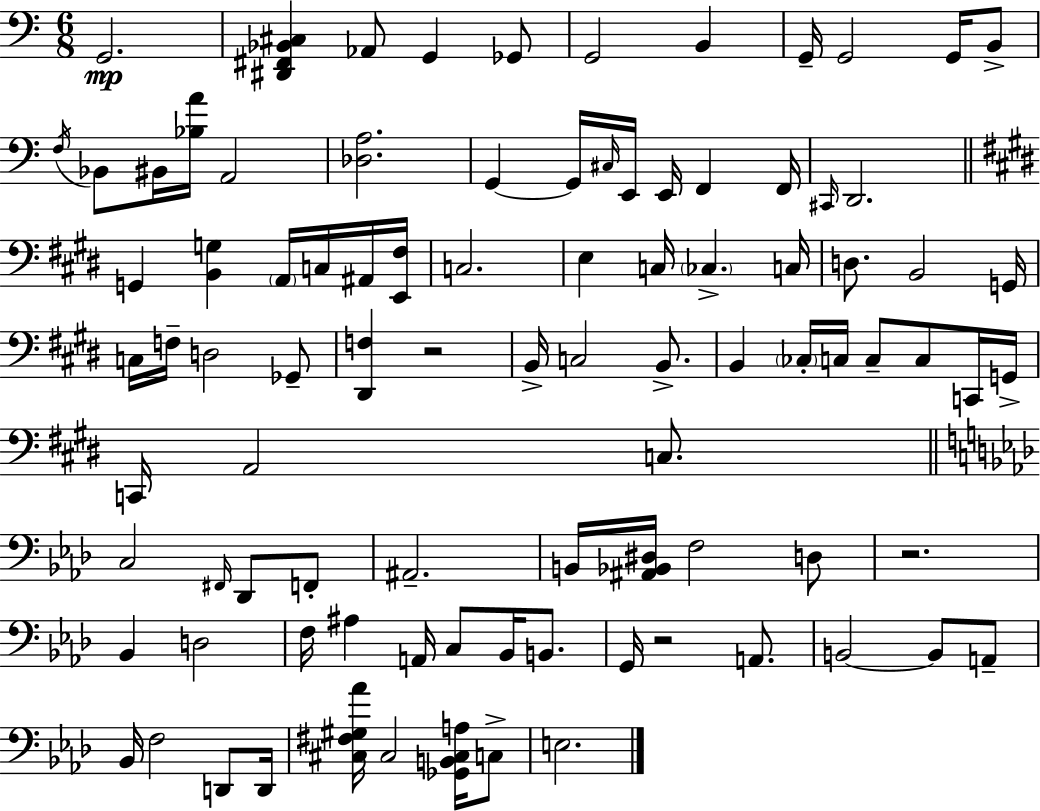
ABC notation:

X:1
T:
M:6/8
L:1/8
K:Am clef=bass
!mp!G,,6 | [^D,,^F,,_B,,^C,]2 _A,, G,,2 _G,, | G,,4 B,,2 | !tenuto!G,,/2 G,,4 G,,/2 !accent!B,, |
{/F,/2} _B,, ^B,,/2 [_B,A]/2 A,,4 | [_D,A,]6 | G,,2- G,,/2 {^C,/2} E,,/2 E,,/2 F,,2 F,,/2 | {^C,,/2} D,,6 ||
K:E clef=bass
=G,,2 [B,,=G,]2 A,,/2 =C,/2 ^A,,/2 [E,,F,]/2 | =C,6 | E,2 =C,/2 !accent!_C,3 =C,/2 | =D,3/2 B,,4 =G,,/2 |
=C,/2 !tenuto!=F,/2 =D,4 !tenuto!_G,, | [D,,=F,]2 z4 | !accent!B,,/2 =C,4 !accent!B,,3/2 | B,,2 ._C,/2 =C,/2 !tenuto!=C, =C, =C,,/2 !accent!=G,,/2 |
=C,,/2 A,,4 =C,3/2 ||
K:Ab clef=bass
C,4 {^F,,/2} D,, .=F,, | !tenuto!^A,,6 | =B,,/2 [^A,,_B,,^D,]/2 F,4 =D, | z6 |
B,,2 =D,4 | F,/2 ^A,2 =A,,/2 C, B,,/2 =B,,3/2 | G,,/2 z4 =A,,3/2 | =B,,4- =B,, !tenuto!=A,, |
B,,/2 F,4 =D,, =D,,/2 | [^C,^F,^G,A]/2 ^C,4 [_G,,=B,,^C,=A,]/2 !accent!=C, | =E,6 |]